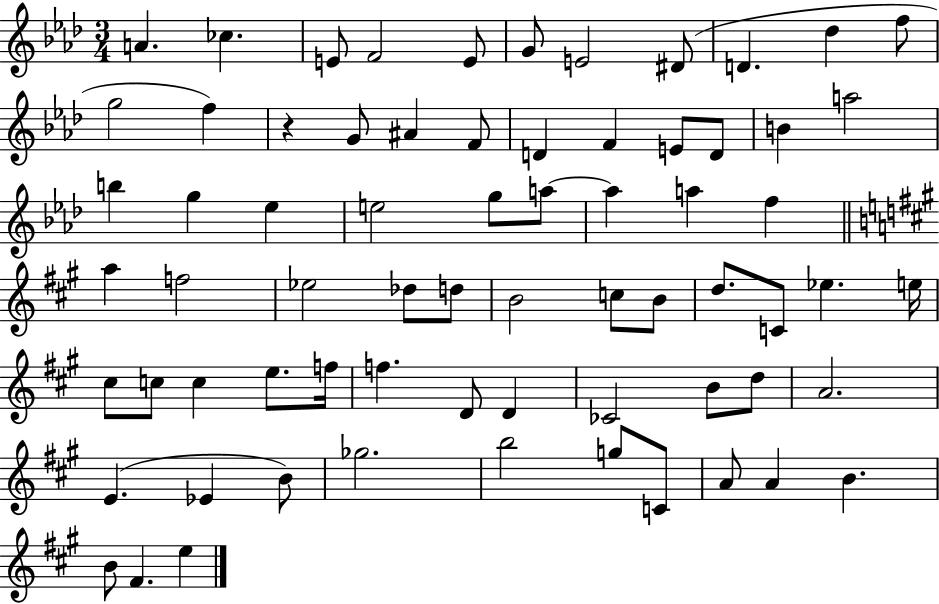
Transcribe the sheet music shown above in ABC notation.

X:1
T:
M:3/4
L:1/8
K:Ab
=A3 _c3 | =E F4 =E | G =E4 (^D | =D3 _d2 f |
g4 f2) | z2 G ^A2 F | =D2 F2 =E =D | =B2 =a4 |
=b2 g2 e2 | =e4 g =a- | =a2 =a2 f2 ||
K:A
a2 =f4 | _e4 _d =d | B4 =c B | d3/2 =C _e3 =e/2 |
c =c =c2 e3/2 =f/2 | =f3 D D2 | _C4 B d | A6 |
(E3 _E2 B) | _g6 | b4 =g =C | A A2 B3 |
B F3 e2 |]